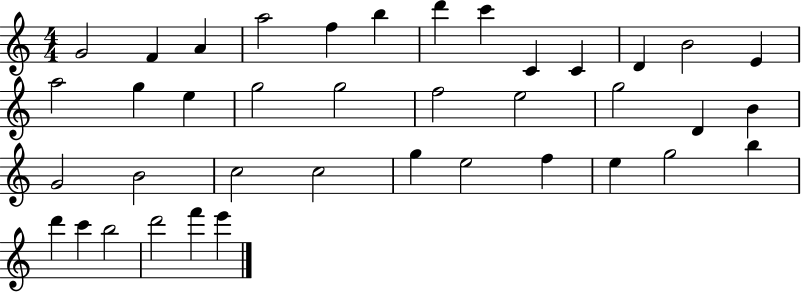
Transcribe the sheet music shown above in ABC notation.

X:1
T:
M:4/4
L:1/8
K:C
G4 F2 A2 | a4 f2 b2 | d'2 c'2 C2 C2 | D2 B4 E2 |
a4 g2 e2 | g4 g4 | f4 e4 | g4 D2 B2 |
G4 B4 | c4 c4 | g2 e4 f2 | e2 g4 b2 |
d'2 c'2 b4 | d'4 f'2 e'2 |]